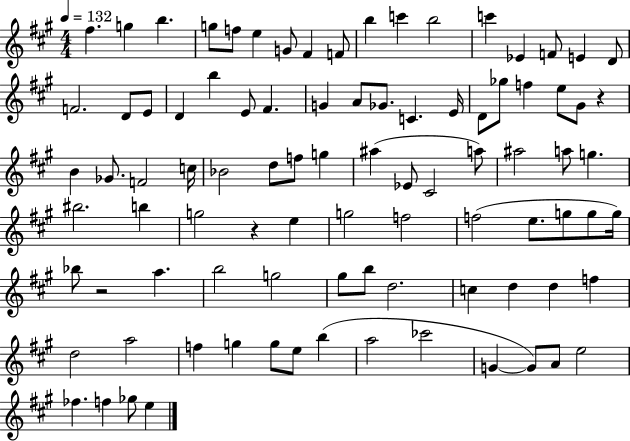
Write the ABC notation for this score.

X:1
T:
M:4/4
L:1/8
Q:1/4=132
K:A
f3 =g2 b3 | =g =f e2 =G ^F2 =F | b2 =c'2 b4 | =c'2 _E2 =F =E2 D |
=F6 D E | D2 b2 E F3 | =G2 A _G3/2 =C3 E/2 | D _g =f2 e ^G z2 |
B2 _G3/2 =F4 =c/2 | _B4 d =f =g2 | (^a2 _E C4 =a) | ^a4 =a =g3 |
^b6 =b2 | =g4 z2 e2 | =g4 =f4 | (=f4 e3/2 =g =g =g/2) |
_b z4 a3 | b4 =g4 | g b d6 | =c2 d2 d2 =f2 |
d4 a4 | =f2 =g2 =g e (b2 | a4 _c'4 | =G2- =G) A e4 |
_f3 =f2 _g e2 |]